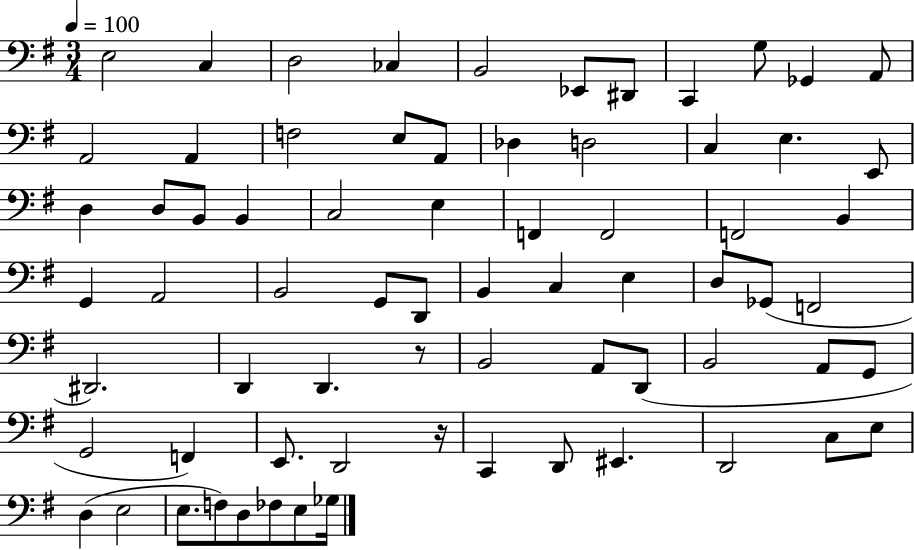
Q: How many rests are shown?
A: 2